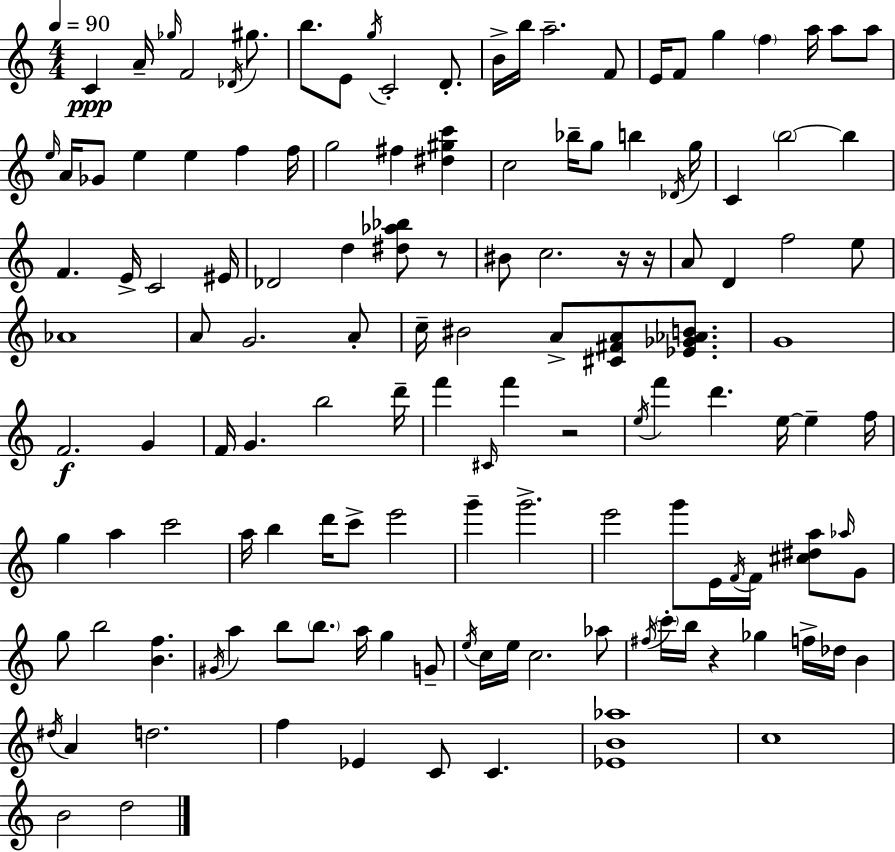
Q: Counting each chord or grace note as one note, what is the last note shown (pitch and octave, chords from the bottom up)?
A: D5